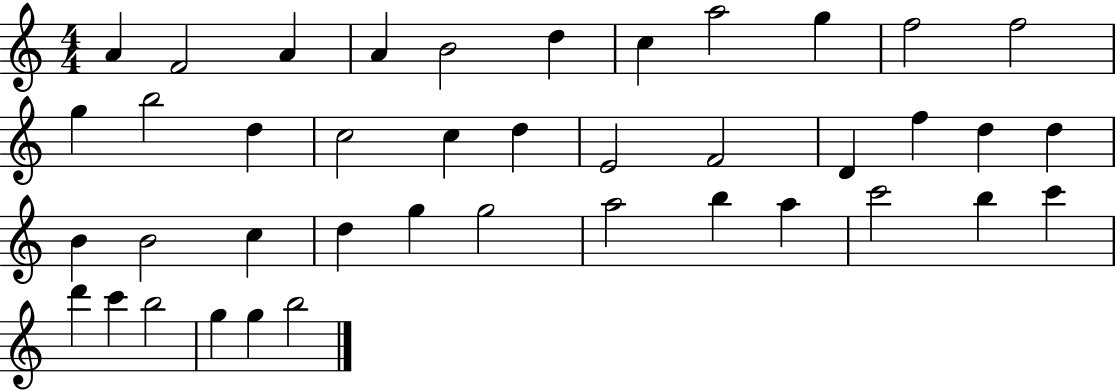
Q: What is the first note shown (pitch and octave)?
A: A4